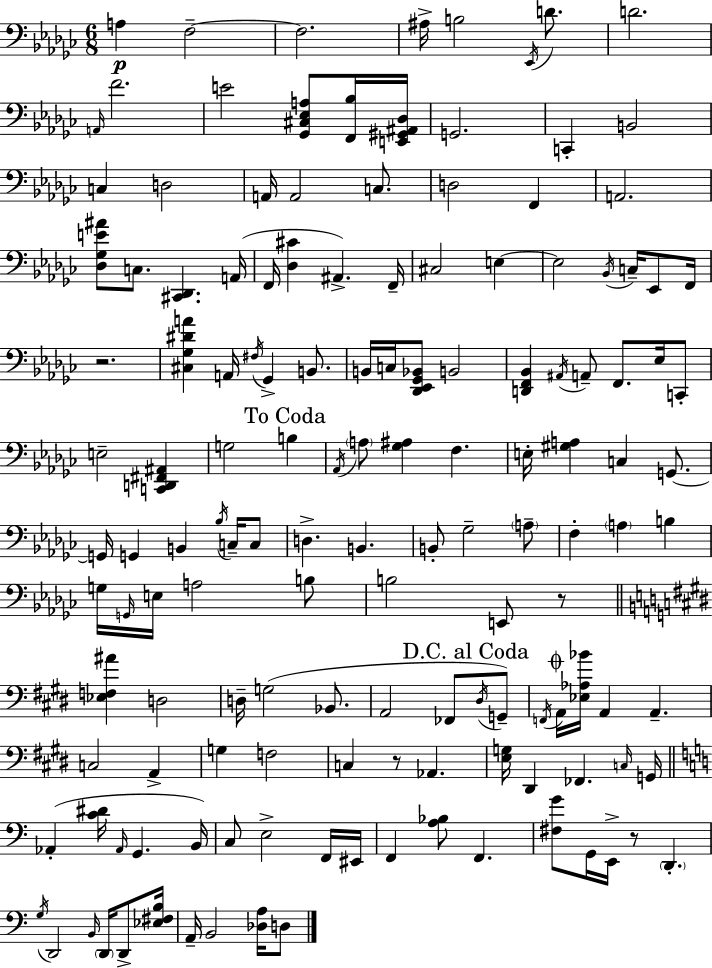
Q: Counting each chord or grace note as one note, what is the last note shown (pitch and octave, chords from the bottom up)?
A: D3